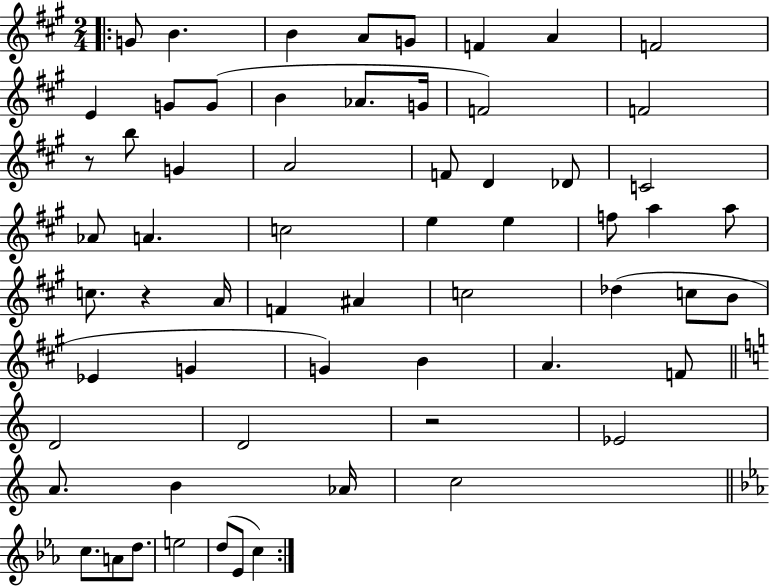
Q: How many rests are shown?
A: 3